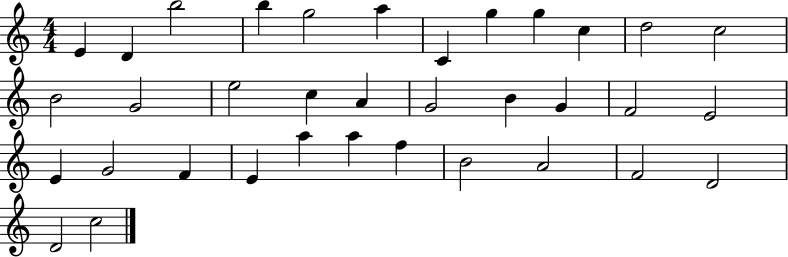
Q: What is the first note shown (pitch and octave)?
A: E4